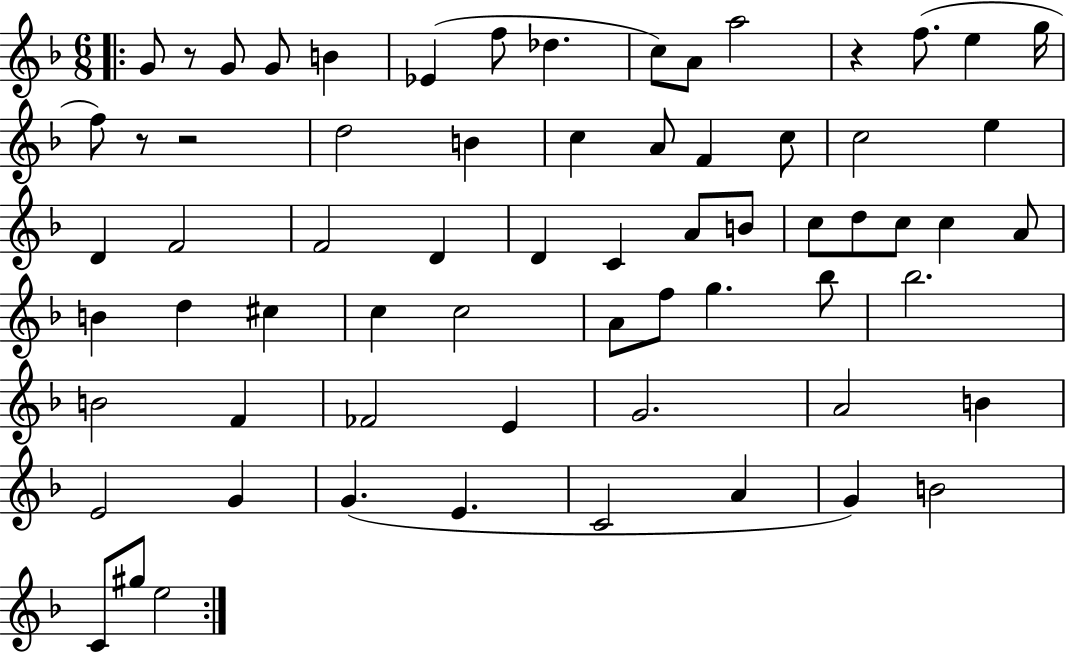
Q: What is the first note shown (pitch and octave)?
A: G4